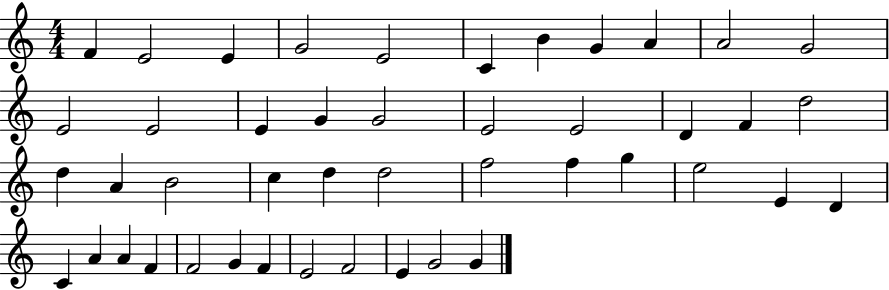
X:1
T:
M:4/4
L:1/8
K:C
F2 E4 E2 | G4 E4 | C2 B2 G2 A2 | A4 G4 |
E4 E4 | E2 G2 G4 | E4 E4 | D2 F2 d4 |
d2 A2 B4 | c2 d2 d4 | f4 f2 g2 | e4 E2 D2 |
C2 A2 A2 F2 | F4 G2 F2 | E4 F4 | E2 G4 G2 |]